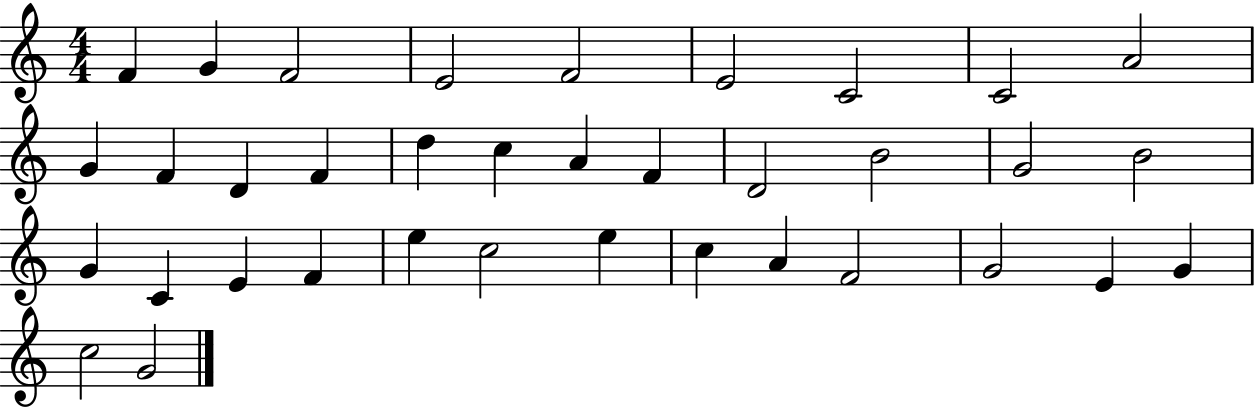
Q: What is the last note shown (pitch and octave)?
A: G4